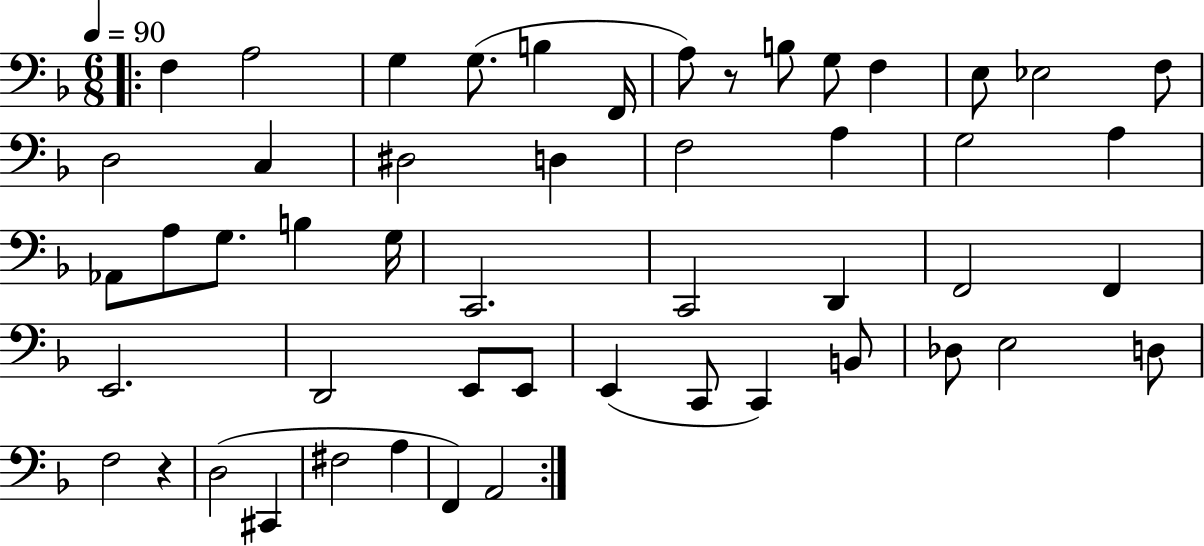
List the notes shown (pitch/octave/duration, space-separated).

F3/q A3/h G3/q G3/e. B3/q F2/s A3/e R/e B3/e G3/e F3/q E3/e Eb3/h F3/e D3/h C3/q D#3/h D3/q F3/h A3/q G3/h A3/q Ab2/e A3/e G3/e. B3/q G3/s C2/h. C2/h D2/q F2/h F2/q E2/h. D2/h E2/e E2/e E2/q C2/e C2/q B2/e Db3/e E3/h D3/e F3/h R/q D3/h C#2/q F#3/h A3/q F2/q A2/h